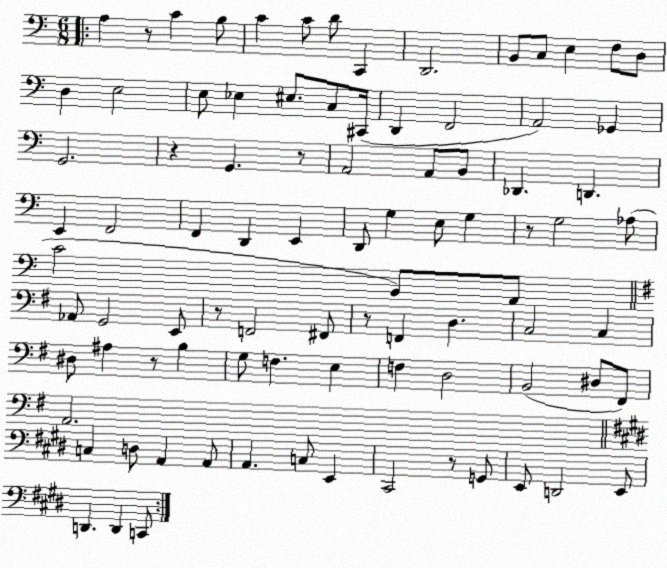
X:1
T:
M:6/8
L:1/8
K:C clef=bass
|: A,2 z C2 B, | C2 C D C,,2 | D,,6 | B,, C, E,2 F, D, |
D,2 E,4 | E, _E,2 ^E,3/2 C, (^C,,/2 | D,,2 F,,4 | A,,4) _G,,2 |
G,,6 | z2 G,,3 z | A,,4 A,, B,, | _D,,3 =D,,3 |
E,,2 F,,4 | F,,2 D,,2 E,,2 | D,, G,2 E, G,2 | z G,4 (_A, |
C4 B,,) A,, ||
K:G clef=bass
_A,, G,,4 E,, | z =F,,4 ^F,, | z =F,,2 D,3 | C,4 C,2 |
^D, ^A,2 z B,2 | G, =F,3 E,2 | =F,2 D,4 | (B,,4 ^D, F,,) |
A,,6 ||
K:E clef=bass
=C,2 =D, A,,2 A,, | A,,3 =C, E,,2 | C,,4 z =G,, | E,, =D,,4 E,, |
=D,,3 =D,,2 =C,, :|